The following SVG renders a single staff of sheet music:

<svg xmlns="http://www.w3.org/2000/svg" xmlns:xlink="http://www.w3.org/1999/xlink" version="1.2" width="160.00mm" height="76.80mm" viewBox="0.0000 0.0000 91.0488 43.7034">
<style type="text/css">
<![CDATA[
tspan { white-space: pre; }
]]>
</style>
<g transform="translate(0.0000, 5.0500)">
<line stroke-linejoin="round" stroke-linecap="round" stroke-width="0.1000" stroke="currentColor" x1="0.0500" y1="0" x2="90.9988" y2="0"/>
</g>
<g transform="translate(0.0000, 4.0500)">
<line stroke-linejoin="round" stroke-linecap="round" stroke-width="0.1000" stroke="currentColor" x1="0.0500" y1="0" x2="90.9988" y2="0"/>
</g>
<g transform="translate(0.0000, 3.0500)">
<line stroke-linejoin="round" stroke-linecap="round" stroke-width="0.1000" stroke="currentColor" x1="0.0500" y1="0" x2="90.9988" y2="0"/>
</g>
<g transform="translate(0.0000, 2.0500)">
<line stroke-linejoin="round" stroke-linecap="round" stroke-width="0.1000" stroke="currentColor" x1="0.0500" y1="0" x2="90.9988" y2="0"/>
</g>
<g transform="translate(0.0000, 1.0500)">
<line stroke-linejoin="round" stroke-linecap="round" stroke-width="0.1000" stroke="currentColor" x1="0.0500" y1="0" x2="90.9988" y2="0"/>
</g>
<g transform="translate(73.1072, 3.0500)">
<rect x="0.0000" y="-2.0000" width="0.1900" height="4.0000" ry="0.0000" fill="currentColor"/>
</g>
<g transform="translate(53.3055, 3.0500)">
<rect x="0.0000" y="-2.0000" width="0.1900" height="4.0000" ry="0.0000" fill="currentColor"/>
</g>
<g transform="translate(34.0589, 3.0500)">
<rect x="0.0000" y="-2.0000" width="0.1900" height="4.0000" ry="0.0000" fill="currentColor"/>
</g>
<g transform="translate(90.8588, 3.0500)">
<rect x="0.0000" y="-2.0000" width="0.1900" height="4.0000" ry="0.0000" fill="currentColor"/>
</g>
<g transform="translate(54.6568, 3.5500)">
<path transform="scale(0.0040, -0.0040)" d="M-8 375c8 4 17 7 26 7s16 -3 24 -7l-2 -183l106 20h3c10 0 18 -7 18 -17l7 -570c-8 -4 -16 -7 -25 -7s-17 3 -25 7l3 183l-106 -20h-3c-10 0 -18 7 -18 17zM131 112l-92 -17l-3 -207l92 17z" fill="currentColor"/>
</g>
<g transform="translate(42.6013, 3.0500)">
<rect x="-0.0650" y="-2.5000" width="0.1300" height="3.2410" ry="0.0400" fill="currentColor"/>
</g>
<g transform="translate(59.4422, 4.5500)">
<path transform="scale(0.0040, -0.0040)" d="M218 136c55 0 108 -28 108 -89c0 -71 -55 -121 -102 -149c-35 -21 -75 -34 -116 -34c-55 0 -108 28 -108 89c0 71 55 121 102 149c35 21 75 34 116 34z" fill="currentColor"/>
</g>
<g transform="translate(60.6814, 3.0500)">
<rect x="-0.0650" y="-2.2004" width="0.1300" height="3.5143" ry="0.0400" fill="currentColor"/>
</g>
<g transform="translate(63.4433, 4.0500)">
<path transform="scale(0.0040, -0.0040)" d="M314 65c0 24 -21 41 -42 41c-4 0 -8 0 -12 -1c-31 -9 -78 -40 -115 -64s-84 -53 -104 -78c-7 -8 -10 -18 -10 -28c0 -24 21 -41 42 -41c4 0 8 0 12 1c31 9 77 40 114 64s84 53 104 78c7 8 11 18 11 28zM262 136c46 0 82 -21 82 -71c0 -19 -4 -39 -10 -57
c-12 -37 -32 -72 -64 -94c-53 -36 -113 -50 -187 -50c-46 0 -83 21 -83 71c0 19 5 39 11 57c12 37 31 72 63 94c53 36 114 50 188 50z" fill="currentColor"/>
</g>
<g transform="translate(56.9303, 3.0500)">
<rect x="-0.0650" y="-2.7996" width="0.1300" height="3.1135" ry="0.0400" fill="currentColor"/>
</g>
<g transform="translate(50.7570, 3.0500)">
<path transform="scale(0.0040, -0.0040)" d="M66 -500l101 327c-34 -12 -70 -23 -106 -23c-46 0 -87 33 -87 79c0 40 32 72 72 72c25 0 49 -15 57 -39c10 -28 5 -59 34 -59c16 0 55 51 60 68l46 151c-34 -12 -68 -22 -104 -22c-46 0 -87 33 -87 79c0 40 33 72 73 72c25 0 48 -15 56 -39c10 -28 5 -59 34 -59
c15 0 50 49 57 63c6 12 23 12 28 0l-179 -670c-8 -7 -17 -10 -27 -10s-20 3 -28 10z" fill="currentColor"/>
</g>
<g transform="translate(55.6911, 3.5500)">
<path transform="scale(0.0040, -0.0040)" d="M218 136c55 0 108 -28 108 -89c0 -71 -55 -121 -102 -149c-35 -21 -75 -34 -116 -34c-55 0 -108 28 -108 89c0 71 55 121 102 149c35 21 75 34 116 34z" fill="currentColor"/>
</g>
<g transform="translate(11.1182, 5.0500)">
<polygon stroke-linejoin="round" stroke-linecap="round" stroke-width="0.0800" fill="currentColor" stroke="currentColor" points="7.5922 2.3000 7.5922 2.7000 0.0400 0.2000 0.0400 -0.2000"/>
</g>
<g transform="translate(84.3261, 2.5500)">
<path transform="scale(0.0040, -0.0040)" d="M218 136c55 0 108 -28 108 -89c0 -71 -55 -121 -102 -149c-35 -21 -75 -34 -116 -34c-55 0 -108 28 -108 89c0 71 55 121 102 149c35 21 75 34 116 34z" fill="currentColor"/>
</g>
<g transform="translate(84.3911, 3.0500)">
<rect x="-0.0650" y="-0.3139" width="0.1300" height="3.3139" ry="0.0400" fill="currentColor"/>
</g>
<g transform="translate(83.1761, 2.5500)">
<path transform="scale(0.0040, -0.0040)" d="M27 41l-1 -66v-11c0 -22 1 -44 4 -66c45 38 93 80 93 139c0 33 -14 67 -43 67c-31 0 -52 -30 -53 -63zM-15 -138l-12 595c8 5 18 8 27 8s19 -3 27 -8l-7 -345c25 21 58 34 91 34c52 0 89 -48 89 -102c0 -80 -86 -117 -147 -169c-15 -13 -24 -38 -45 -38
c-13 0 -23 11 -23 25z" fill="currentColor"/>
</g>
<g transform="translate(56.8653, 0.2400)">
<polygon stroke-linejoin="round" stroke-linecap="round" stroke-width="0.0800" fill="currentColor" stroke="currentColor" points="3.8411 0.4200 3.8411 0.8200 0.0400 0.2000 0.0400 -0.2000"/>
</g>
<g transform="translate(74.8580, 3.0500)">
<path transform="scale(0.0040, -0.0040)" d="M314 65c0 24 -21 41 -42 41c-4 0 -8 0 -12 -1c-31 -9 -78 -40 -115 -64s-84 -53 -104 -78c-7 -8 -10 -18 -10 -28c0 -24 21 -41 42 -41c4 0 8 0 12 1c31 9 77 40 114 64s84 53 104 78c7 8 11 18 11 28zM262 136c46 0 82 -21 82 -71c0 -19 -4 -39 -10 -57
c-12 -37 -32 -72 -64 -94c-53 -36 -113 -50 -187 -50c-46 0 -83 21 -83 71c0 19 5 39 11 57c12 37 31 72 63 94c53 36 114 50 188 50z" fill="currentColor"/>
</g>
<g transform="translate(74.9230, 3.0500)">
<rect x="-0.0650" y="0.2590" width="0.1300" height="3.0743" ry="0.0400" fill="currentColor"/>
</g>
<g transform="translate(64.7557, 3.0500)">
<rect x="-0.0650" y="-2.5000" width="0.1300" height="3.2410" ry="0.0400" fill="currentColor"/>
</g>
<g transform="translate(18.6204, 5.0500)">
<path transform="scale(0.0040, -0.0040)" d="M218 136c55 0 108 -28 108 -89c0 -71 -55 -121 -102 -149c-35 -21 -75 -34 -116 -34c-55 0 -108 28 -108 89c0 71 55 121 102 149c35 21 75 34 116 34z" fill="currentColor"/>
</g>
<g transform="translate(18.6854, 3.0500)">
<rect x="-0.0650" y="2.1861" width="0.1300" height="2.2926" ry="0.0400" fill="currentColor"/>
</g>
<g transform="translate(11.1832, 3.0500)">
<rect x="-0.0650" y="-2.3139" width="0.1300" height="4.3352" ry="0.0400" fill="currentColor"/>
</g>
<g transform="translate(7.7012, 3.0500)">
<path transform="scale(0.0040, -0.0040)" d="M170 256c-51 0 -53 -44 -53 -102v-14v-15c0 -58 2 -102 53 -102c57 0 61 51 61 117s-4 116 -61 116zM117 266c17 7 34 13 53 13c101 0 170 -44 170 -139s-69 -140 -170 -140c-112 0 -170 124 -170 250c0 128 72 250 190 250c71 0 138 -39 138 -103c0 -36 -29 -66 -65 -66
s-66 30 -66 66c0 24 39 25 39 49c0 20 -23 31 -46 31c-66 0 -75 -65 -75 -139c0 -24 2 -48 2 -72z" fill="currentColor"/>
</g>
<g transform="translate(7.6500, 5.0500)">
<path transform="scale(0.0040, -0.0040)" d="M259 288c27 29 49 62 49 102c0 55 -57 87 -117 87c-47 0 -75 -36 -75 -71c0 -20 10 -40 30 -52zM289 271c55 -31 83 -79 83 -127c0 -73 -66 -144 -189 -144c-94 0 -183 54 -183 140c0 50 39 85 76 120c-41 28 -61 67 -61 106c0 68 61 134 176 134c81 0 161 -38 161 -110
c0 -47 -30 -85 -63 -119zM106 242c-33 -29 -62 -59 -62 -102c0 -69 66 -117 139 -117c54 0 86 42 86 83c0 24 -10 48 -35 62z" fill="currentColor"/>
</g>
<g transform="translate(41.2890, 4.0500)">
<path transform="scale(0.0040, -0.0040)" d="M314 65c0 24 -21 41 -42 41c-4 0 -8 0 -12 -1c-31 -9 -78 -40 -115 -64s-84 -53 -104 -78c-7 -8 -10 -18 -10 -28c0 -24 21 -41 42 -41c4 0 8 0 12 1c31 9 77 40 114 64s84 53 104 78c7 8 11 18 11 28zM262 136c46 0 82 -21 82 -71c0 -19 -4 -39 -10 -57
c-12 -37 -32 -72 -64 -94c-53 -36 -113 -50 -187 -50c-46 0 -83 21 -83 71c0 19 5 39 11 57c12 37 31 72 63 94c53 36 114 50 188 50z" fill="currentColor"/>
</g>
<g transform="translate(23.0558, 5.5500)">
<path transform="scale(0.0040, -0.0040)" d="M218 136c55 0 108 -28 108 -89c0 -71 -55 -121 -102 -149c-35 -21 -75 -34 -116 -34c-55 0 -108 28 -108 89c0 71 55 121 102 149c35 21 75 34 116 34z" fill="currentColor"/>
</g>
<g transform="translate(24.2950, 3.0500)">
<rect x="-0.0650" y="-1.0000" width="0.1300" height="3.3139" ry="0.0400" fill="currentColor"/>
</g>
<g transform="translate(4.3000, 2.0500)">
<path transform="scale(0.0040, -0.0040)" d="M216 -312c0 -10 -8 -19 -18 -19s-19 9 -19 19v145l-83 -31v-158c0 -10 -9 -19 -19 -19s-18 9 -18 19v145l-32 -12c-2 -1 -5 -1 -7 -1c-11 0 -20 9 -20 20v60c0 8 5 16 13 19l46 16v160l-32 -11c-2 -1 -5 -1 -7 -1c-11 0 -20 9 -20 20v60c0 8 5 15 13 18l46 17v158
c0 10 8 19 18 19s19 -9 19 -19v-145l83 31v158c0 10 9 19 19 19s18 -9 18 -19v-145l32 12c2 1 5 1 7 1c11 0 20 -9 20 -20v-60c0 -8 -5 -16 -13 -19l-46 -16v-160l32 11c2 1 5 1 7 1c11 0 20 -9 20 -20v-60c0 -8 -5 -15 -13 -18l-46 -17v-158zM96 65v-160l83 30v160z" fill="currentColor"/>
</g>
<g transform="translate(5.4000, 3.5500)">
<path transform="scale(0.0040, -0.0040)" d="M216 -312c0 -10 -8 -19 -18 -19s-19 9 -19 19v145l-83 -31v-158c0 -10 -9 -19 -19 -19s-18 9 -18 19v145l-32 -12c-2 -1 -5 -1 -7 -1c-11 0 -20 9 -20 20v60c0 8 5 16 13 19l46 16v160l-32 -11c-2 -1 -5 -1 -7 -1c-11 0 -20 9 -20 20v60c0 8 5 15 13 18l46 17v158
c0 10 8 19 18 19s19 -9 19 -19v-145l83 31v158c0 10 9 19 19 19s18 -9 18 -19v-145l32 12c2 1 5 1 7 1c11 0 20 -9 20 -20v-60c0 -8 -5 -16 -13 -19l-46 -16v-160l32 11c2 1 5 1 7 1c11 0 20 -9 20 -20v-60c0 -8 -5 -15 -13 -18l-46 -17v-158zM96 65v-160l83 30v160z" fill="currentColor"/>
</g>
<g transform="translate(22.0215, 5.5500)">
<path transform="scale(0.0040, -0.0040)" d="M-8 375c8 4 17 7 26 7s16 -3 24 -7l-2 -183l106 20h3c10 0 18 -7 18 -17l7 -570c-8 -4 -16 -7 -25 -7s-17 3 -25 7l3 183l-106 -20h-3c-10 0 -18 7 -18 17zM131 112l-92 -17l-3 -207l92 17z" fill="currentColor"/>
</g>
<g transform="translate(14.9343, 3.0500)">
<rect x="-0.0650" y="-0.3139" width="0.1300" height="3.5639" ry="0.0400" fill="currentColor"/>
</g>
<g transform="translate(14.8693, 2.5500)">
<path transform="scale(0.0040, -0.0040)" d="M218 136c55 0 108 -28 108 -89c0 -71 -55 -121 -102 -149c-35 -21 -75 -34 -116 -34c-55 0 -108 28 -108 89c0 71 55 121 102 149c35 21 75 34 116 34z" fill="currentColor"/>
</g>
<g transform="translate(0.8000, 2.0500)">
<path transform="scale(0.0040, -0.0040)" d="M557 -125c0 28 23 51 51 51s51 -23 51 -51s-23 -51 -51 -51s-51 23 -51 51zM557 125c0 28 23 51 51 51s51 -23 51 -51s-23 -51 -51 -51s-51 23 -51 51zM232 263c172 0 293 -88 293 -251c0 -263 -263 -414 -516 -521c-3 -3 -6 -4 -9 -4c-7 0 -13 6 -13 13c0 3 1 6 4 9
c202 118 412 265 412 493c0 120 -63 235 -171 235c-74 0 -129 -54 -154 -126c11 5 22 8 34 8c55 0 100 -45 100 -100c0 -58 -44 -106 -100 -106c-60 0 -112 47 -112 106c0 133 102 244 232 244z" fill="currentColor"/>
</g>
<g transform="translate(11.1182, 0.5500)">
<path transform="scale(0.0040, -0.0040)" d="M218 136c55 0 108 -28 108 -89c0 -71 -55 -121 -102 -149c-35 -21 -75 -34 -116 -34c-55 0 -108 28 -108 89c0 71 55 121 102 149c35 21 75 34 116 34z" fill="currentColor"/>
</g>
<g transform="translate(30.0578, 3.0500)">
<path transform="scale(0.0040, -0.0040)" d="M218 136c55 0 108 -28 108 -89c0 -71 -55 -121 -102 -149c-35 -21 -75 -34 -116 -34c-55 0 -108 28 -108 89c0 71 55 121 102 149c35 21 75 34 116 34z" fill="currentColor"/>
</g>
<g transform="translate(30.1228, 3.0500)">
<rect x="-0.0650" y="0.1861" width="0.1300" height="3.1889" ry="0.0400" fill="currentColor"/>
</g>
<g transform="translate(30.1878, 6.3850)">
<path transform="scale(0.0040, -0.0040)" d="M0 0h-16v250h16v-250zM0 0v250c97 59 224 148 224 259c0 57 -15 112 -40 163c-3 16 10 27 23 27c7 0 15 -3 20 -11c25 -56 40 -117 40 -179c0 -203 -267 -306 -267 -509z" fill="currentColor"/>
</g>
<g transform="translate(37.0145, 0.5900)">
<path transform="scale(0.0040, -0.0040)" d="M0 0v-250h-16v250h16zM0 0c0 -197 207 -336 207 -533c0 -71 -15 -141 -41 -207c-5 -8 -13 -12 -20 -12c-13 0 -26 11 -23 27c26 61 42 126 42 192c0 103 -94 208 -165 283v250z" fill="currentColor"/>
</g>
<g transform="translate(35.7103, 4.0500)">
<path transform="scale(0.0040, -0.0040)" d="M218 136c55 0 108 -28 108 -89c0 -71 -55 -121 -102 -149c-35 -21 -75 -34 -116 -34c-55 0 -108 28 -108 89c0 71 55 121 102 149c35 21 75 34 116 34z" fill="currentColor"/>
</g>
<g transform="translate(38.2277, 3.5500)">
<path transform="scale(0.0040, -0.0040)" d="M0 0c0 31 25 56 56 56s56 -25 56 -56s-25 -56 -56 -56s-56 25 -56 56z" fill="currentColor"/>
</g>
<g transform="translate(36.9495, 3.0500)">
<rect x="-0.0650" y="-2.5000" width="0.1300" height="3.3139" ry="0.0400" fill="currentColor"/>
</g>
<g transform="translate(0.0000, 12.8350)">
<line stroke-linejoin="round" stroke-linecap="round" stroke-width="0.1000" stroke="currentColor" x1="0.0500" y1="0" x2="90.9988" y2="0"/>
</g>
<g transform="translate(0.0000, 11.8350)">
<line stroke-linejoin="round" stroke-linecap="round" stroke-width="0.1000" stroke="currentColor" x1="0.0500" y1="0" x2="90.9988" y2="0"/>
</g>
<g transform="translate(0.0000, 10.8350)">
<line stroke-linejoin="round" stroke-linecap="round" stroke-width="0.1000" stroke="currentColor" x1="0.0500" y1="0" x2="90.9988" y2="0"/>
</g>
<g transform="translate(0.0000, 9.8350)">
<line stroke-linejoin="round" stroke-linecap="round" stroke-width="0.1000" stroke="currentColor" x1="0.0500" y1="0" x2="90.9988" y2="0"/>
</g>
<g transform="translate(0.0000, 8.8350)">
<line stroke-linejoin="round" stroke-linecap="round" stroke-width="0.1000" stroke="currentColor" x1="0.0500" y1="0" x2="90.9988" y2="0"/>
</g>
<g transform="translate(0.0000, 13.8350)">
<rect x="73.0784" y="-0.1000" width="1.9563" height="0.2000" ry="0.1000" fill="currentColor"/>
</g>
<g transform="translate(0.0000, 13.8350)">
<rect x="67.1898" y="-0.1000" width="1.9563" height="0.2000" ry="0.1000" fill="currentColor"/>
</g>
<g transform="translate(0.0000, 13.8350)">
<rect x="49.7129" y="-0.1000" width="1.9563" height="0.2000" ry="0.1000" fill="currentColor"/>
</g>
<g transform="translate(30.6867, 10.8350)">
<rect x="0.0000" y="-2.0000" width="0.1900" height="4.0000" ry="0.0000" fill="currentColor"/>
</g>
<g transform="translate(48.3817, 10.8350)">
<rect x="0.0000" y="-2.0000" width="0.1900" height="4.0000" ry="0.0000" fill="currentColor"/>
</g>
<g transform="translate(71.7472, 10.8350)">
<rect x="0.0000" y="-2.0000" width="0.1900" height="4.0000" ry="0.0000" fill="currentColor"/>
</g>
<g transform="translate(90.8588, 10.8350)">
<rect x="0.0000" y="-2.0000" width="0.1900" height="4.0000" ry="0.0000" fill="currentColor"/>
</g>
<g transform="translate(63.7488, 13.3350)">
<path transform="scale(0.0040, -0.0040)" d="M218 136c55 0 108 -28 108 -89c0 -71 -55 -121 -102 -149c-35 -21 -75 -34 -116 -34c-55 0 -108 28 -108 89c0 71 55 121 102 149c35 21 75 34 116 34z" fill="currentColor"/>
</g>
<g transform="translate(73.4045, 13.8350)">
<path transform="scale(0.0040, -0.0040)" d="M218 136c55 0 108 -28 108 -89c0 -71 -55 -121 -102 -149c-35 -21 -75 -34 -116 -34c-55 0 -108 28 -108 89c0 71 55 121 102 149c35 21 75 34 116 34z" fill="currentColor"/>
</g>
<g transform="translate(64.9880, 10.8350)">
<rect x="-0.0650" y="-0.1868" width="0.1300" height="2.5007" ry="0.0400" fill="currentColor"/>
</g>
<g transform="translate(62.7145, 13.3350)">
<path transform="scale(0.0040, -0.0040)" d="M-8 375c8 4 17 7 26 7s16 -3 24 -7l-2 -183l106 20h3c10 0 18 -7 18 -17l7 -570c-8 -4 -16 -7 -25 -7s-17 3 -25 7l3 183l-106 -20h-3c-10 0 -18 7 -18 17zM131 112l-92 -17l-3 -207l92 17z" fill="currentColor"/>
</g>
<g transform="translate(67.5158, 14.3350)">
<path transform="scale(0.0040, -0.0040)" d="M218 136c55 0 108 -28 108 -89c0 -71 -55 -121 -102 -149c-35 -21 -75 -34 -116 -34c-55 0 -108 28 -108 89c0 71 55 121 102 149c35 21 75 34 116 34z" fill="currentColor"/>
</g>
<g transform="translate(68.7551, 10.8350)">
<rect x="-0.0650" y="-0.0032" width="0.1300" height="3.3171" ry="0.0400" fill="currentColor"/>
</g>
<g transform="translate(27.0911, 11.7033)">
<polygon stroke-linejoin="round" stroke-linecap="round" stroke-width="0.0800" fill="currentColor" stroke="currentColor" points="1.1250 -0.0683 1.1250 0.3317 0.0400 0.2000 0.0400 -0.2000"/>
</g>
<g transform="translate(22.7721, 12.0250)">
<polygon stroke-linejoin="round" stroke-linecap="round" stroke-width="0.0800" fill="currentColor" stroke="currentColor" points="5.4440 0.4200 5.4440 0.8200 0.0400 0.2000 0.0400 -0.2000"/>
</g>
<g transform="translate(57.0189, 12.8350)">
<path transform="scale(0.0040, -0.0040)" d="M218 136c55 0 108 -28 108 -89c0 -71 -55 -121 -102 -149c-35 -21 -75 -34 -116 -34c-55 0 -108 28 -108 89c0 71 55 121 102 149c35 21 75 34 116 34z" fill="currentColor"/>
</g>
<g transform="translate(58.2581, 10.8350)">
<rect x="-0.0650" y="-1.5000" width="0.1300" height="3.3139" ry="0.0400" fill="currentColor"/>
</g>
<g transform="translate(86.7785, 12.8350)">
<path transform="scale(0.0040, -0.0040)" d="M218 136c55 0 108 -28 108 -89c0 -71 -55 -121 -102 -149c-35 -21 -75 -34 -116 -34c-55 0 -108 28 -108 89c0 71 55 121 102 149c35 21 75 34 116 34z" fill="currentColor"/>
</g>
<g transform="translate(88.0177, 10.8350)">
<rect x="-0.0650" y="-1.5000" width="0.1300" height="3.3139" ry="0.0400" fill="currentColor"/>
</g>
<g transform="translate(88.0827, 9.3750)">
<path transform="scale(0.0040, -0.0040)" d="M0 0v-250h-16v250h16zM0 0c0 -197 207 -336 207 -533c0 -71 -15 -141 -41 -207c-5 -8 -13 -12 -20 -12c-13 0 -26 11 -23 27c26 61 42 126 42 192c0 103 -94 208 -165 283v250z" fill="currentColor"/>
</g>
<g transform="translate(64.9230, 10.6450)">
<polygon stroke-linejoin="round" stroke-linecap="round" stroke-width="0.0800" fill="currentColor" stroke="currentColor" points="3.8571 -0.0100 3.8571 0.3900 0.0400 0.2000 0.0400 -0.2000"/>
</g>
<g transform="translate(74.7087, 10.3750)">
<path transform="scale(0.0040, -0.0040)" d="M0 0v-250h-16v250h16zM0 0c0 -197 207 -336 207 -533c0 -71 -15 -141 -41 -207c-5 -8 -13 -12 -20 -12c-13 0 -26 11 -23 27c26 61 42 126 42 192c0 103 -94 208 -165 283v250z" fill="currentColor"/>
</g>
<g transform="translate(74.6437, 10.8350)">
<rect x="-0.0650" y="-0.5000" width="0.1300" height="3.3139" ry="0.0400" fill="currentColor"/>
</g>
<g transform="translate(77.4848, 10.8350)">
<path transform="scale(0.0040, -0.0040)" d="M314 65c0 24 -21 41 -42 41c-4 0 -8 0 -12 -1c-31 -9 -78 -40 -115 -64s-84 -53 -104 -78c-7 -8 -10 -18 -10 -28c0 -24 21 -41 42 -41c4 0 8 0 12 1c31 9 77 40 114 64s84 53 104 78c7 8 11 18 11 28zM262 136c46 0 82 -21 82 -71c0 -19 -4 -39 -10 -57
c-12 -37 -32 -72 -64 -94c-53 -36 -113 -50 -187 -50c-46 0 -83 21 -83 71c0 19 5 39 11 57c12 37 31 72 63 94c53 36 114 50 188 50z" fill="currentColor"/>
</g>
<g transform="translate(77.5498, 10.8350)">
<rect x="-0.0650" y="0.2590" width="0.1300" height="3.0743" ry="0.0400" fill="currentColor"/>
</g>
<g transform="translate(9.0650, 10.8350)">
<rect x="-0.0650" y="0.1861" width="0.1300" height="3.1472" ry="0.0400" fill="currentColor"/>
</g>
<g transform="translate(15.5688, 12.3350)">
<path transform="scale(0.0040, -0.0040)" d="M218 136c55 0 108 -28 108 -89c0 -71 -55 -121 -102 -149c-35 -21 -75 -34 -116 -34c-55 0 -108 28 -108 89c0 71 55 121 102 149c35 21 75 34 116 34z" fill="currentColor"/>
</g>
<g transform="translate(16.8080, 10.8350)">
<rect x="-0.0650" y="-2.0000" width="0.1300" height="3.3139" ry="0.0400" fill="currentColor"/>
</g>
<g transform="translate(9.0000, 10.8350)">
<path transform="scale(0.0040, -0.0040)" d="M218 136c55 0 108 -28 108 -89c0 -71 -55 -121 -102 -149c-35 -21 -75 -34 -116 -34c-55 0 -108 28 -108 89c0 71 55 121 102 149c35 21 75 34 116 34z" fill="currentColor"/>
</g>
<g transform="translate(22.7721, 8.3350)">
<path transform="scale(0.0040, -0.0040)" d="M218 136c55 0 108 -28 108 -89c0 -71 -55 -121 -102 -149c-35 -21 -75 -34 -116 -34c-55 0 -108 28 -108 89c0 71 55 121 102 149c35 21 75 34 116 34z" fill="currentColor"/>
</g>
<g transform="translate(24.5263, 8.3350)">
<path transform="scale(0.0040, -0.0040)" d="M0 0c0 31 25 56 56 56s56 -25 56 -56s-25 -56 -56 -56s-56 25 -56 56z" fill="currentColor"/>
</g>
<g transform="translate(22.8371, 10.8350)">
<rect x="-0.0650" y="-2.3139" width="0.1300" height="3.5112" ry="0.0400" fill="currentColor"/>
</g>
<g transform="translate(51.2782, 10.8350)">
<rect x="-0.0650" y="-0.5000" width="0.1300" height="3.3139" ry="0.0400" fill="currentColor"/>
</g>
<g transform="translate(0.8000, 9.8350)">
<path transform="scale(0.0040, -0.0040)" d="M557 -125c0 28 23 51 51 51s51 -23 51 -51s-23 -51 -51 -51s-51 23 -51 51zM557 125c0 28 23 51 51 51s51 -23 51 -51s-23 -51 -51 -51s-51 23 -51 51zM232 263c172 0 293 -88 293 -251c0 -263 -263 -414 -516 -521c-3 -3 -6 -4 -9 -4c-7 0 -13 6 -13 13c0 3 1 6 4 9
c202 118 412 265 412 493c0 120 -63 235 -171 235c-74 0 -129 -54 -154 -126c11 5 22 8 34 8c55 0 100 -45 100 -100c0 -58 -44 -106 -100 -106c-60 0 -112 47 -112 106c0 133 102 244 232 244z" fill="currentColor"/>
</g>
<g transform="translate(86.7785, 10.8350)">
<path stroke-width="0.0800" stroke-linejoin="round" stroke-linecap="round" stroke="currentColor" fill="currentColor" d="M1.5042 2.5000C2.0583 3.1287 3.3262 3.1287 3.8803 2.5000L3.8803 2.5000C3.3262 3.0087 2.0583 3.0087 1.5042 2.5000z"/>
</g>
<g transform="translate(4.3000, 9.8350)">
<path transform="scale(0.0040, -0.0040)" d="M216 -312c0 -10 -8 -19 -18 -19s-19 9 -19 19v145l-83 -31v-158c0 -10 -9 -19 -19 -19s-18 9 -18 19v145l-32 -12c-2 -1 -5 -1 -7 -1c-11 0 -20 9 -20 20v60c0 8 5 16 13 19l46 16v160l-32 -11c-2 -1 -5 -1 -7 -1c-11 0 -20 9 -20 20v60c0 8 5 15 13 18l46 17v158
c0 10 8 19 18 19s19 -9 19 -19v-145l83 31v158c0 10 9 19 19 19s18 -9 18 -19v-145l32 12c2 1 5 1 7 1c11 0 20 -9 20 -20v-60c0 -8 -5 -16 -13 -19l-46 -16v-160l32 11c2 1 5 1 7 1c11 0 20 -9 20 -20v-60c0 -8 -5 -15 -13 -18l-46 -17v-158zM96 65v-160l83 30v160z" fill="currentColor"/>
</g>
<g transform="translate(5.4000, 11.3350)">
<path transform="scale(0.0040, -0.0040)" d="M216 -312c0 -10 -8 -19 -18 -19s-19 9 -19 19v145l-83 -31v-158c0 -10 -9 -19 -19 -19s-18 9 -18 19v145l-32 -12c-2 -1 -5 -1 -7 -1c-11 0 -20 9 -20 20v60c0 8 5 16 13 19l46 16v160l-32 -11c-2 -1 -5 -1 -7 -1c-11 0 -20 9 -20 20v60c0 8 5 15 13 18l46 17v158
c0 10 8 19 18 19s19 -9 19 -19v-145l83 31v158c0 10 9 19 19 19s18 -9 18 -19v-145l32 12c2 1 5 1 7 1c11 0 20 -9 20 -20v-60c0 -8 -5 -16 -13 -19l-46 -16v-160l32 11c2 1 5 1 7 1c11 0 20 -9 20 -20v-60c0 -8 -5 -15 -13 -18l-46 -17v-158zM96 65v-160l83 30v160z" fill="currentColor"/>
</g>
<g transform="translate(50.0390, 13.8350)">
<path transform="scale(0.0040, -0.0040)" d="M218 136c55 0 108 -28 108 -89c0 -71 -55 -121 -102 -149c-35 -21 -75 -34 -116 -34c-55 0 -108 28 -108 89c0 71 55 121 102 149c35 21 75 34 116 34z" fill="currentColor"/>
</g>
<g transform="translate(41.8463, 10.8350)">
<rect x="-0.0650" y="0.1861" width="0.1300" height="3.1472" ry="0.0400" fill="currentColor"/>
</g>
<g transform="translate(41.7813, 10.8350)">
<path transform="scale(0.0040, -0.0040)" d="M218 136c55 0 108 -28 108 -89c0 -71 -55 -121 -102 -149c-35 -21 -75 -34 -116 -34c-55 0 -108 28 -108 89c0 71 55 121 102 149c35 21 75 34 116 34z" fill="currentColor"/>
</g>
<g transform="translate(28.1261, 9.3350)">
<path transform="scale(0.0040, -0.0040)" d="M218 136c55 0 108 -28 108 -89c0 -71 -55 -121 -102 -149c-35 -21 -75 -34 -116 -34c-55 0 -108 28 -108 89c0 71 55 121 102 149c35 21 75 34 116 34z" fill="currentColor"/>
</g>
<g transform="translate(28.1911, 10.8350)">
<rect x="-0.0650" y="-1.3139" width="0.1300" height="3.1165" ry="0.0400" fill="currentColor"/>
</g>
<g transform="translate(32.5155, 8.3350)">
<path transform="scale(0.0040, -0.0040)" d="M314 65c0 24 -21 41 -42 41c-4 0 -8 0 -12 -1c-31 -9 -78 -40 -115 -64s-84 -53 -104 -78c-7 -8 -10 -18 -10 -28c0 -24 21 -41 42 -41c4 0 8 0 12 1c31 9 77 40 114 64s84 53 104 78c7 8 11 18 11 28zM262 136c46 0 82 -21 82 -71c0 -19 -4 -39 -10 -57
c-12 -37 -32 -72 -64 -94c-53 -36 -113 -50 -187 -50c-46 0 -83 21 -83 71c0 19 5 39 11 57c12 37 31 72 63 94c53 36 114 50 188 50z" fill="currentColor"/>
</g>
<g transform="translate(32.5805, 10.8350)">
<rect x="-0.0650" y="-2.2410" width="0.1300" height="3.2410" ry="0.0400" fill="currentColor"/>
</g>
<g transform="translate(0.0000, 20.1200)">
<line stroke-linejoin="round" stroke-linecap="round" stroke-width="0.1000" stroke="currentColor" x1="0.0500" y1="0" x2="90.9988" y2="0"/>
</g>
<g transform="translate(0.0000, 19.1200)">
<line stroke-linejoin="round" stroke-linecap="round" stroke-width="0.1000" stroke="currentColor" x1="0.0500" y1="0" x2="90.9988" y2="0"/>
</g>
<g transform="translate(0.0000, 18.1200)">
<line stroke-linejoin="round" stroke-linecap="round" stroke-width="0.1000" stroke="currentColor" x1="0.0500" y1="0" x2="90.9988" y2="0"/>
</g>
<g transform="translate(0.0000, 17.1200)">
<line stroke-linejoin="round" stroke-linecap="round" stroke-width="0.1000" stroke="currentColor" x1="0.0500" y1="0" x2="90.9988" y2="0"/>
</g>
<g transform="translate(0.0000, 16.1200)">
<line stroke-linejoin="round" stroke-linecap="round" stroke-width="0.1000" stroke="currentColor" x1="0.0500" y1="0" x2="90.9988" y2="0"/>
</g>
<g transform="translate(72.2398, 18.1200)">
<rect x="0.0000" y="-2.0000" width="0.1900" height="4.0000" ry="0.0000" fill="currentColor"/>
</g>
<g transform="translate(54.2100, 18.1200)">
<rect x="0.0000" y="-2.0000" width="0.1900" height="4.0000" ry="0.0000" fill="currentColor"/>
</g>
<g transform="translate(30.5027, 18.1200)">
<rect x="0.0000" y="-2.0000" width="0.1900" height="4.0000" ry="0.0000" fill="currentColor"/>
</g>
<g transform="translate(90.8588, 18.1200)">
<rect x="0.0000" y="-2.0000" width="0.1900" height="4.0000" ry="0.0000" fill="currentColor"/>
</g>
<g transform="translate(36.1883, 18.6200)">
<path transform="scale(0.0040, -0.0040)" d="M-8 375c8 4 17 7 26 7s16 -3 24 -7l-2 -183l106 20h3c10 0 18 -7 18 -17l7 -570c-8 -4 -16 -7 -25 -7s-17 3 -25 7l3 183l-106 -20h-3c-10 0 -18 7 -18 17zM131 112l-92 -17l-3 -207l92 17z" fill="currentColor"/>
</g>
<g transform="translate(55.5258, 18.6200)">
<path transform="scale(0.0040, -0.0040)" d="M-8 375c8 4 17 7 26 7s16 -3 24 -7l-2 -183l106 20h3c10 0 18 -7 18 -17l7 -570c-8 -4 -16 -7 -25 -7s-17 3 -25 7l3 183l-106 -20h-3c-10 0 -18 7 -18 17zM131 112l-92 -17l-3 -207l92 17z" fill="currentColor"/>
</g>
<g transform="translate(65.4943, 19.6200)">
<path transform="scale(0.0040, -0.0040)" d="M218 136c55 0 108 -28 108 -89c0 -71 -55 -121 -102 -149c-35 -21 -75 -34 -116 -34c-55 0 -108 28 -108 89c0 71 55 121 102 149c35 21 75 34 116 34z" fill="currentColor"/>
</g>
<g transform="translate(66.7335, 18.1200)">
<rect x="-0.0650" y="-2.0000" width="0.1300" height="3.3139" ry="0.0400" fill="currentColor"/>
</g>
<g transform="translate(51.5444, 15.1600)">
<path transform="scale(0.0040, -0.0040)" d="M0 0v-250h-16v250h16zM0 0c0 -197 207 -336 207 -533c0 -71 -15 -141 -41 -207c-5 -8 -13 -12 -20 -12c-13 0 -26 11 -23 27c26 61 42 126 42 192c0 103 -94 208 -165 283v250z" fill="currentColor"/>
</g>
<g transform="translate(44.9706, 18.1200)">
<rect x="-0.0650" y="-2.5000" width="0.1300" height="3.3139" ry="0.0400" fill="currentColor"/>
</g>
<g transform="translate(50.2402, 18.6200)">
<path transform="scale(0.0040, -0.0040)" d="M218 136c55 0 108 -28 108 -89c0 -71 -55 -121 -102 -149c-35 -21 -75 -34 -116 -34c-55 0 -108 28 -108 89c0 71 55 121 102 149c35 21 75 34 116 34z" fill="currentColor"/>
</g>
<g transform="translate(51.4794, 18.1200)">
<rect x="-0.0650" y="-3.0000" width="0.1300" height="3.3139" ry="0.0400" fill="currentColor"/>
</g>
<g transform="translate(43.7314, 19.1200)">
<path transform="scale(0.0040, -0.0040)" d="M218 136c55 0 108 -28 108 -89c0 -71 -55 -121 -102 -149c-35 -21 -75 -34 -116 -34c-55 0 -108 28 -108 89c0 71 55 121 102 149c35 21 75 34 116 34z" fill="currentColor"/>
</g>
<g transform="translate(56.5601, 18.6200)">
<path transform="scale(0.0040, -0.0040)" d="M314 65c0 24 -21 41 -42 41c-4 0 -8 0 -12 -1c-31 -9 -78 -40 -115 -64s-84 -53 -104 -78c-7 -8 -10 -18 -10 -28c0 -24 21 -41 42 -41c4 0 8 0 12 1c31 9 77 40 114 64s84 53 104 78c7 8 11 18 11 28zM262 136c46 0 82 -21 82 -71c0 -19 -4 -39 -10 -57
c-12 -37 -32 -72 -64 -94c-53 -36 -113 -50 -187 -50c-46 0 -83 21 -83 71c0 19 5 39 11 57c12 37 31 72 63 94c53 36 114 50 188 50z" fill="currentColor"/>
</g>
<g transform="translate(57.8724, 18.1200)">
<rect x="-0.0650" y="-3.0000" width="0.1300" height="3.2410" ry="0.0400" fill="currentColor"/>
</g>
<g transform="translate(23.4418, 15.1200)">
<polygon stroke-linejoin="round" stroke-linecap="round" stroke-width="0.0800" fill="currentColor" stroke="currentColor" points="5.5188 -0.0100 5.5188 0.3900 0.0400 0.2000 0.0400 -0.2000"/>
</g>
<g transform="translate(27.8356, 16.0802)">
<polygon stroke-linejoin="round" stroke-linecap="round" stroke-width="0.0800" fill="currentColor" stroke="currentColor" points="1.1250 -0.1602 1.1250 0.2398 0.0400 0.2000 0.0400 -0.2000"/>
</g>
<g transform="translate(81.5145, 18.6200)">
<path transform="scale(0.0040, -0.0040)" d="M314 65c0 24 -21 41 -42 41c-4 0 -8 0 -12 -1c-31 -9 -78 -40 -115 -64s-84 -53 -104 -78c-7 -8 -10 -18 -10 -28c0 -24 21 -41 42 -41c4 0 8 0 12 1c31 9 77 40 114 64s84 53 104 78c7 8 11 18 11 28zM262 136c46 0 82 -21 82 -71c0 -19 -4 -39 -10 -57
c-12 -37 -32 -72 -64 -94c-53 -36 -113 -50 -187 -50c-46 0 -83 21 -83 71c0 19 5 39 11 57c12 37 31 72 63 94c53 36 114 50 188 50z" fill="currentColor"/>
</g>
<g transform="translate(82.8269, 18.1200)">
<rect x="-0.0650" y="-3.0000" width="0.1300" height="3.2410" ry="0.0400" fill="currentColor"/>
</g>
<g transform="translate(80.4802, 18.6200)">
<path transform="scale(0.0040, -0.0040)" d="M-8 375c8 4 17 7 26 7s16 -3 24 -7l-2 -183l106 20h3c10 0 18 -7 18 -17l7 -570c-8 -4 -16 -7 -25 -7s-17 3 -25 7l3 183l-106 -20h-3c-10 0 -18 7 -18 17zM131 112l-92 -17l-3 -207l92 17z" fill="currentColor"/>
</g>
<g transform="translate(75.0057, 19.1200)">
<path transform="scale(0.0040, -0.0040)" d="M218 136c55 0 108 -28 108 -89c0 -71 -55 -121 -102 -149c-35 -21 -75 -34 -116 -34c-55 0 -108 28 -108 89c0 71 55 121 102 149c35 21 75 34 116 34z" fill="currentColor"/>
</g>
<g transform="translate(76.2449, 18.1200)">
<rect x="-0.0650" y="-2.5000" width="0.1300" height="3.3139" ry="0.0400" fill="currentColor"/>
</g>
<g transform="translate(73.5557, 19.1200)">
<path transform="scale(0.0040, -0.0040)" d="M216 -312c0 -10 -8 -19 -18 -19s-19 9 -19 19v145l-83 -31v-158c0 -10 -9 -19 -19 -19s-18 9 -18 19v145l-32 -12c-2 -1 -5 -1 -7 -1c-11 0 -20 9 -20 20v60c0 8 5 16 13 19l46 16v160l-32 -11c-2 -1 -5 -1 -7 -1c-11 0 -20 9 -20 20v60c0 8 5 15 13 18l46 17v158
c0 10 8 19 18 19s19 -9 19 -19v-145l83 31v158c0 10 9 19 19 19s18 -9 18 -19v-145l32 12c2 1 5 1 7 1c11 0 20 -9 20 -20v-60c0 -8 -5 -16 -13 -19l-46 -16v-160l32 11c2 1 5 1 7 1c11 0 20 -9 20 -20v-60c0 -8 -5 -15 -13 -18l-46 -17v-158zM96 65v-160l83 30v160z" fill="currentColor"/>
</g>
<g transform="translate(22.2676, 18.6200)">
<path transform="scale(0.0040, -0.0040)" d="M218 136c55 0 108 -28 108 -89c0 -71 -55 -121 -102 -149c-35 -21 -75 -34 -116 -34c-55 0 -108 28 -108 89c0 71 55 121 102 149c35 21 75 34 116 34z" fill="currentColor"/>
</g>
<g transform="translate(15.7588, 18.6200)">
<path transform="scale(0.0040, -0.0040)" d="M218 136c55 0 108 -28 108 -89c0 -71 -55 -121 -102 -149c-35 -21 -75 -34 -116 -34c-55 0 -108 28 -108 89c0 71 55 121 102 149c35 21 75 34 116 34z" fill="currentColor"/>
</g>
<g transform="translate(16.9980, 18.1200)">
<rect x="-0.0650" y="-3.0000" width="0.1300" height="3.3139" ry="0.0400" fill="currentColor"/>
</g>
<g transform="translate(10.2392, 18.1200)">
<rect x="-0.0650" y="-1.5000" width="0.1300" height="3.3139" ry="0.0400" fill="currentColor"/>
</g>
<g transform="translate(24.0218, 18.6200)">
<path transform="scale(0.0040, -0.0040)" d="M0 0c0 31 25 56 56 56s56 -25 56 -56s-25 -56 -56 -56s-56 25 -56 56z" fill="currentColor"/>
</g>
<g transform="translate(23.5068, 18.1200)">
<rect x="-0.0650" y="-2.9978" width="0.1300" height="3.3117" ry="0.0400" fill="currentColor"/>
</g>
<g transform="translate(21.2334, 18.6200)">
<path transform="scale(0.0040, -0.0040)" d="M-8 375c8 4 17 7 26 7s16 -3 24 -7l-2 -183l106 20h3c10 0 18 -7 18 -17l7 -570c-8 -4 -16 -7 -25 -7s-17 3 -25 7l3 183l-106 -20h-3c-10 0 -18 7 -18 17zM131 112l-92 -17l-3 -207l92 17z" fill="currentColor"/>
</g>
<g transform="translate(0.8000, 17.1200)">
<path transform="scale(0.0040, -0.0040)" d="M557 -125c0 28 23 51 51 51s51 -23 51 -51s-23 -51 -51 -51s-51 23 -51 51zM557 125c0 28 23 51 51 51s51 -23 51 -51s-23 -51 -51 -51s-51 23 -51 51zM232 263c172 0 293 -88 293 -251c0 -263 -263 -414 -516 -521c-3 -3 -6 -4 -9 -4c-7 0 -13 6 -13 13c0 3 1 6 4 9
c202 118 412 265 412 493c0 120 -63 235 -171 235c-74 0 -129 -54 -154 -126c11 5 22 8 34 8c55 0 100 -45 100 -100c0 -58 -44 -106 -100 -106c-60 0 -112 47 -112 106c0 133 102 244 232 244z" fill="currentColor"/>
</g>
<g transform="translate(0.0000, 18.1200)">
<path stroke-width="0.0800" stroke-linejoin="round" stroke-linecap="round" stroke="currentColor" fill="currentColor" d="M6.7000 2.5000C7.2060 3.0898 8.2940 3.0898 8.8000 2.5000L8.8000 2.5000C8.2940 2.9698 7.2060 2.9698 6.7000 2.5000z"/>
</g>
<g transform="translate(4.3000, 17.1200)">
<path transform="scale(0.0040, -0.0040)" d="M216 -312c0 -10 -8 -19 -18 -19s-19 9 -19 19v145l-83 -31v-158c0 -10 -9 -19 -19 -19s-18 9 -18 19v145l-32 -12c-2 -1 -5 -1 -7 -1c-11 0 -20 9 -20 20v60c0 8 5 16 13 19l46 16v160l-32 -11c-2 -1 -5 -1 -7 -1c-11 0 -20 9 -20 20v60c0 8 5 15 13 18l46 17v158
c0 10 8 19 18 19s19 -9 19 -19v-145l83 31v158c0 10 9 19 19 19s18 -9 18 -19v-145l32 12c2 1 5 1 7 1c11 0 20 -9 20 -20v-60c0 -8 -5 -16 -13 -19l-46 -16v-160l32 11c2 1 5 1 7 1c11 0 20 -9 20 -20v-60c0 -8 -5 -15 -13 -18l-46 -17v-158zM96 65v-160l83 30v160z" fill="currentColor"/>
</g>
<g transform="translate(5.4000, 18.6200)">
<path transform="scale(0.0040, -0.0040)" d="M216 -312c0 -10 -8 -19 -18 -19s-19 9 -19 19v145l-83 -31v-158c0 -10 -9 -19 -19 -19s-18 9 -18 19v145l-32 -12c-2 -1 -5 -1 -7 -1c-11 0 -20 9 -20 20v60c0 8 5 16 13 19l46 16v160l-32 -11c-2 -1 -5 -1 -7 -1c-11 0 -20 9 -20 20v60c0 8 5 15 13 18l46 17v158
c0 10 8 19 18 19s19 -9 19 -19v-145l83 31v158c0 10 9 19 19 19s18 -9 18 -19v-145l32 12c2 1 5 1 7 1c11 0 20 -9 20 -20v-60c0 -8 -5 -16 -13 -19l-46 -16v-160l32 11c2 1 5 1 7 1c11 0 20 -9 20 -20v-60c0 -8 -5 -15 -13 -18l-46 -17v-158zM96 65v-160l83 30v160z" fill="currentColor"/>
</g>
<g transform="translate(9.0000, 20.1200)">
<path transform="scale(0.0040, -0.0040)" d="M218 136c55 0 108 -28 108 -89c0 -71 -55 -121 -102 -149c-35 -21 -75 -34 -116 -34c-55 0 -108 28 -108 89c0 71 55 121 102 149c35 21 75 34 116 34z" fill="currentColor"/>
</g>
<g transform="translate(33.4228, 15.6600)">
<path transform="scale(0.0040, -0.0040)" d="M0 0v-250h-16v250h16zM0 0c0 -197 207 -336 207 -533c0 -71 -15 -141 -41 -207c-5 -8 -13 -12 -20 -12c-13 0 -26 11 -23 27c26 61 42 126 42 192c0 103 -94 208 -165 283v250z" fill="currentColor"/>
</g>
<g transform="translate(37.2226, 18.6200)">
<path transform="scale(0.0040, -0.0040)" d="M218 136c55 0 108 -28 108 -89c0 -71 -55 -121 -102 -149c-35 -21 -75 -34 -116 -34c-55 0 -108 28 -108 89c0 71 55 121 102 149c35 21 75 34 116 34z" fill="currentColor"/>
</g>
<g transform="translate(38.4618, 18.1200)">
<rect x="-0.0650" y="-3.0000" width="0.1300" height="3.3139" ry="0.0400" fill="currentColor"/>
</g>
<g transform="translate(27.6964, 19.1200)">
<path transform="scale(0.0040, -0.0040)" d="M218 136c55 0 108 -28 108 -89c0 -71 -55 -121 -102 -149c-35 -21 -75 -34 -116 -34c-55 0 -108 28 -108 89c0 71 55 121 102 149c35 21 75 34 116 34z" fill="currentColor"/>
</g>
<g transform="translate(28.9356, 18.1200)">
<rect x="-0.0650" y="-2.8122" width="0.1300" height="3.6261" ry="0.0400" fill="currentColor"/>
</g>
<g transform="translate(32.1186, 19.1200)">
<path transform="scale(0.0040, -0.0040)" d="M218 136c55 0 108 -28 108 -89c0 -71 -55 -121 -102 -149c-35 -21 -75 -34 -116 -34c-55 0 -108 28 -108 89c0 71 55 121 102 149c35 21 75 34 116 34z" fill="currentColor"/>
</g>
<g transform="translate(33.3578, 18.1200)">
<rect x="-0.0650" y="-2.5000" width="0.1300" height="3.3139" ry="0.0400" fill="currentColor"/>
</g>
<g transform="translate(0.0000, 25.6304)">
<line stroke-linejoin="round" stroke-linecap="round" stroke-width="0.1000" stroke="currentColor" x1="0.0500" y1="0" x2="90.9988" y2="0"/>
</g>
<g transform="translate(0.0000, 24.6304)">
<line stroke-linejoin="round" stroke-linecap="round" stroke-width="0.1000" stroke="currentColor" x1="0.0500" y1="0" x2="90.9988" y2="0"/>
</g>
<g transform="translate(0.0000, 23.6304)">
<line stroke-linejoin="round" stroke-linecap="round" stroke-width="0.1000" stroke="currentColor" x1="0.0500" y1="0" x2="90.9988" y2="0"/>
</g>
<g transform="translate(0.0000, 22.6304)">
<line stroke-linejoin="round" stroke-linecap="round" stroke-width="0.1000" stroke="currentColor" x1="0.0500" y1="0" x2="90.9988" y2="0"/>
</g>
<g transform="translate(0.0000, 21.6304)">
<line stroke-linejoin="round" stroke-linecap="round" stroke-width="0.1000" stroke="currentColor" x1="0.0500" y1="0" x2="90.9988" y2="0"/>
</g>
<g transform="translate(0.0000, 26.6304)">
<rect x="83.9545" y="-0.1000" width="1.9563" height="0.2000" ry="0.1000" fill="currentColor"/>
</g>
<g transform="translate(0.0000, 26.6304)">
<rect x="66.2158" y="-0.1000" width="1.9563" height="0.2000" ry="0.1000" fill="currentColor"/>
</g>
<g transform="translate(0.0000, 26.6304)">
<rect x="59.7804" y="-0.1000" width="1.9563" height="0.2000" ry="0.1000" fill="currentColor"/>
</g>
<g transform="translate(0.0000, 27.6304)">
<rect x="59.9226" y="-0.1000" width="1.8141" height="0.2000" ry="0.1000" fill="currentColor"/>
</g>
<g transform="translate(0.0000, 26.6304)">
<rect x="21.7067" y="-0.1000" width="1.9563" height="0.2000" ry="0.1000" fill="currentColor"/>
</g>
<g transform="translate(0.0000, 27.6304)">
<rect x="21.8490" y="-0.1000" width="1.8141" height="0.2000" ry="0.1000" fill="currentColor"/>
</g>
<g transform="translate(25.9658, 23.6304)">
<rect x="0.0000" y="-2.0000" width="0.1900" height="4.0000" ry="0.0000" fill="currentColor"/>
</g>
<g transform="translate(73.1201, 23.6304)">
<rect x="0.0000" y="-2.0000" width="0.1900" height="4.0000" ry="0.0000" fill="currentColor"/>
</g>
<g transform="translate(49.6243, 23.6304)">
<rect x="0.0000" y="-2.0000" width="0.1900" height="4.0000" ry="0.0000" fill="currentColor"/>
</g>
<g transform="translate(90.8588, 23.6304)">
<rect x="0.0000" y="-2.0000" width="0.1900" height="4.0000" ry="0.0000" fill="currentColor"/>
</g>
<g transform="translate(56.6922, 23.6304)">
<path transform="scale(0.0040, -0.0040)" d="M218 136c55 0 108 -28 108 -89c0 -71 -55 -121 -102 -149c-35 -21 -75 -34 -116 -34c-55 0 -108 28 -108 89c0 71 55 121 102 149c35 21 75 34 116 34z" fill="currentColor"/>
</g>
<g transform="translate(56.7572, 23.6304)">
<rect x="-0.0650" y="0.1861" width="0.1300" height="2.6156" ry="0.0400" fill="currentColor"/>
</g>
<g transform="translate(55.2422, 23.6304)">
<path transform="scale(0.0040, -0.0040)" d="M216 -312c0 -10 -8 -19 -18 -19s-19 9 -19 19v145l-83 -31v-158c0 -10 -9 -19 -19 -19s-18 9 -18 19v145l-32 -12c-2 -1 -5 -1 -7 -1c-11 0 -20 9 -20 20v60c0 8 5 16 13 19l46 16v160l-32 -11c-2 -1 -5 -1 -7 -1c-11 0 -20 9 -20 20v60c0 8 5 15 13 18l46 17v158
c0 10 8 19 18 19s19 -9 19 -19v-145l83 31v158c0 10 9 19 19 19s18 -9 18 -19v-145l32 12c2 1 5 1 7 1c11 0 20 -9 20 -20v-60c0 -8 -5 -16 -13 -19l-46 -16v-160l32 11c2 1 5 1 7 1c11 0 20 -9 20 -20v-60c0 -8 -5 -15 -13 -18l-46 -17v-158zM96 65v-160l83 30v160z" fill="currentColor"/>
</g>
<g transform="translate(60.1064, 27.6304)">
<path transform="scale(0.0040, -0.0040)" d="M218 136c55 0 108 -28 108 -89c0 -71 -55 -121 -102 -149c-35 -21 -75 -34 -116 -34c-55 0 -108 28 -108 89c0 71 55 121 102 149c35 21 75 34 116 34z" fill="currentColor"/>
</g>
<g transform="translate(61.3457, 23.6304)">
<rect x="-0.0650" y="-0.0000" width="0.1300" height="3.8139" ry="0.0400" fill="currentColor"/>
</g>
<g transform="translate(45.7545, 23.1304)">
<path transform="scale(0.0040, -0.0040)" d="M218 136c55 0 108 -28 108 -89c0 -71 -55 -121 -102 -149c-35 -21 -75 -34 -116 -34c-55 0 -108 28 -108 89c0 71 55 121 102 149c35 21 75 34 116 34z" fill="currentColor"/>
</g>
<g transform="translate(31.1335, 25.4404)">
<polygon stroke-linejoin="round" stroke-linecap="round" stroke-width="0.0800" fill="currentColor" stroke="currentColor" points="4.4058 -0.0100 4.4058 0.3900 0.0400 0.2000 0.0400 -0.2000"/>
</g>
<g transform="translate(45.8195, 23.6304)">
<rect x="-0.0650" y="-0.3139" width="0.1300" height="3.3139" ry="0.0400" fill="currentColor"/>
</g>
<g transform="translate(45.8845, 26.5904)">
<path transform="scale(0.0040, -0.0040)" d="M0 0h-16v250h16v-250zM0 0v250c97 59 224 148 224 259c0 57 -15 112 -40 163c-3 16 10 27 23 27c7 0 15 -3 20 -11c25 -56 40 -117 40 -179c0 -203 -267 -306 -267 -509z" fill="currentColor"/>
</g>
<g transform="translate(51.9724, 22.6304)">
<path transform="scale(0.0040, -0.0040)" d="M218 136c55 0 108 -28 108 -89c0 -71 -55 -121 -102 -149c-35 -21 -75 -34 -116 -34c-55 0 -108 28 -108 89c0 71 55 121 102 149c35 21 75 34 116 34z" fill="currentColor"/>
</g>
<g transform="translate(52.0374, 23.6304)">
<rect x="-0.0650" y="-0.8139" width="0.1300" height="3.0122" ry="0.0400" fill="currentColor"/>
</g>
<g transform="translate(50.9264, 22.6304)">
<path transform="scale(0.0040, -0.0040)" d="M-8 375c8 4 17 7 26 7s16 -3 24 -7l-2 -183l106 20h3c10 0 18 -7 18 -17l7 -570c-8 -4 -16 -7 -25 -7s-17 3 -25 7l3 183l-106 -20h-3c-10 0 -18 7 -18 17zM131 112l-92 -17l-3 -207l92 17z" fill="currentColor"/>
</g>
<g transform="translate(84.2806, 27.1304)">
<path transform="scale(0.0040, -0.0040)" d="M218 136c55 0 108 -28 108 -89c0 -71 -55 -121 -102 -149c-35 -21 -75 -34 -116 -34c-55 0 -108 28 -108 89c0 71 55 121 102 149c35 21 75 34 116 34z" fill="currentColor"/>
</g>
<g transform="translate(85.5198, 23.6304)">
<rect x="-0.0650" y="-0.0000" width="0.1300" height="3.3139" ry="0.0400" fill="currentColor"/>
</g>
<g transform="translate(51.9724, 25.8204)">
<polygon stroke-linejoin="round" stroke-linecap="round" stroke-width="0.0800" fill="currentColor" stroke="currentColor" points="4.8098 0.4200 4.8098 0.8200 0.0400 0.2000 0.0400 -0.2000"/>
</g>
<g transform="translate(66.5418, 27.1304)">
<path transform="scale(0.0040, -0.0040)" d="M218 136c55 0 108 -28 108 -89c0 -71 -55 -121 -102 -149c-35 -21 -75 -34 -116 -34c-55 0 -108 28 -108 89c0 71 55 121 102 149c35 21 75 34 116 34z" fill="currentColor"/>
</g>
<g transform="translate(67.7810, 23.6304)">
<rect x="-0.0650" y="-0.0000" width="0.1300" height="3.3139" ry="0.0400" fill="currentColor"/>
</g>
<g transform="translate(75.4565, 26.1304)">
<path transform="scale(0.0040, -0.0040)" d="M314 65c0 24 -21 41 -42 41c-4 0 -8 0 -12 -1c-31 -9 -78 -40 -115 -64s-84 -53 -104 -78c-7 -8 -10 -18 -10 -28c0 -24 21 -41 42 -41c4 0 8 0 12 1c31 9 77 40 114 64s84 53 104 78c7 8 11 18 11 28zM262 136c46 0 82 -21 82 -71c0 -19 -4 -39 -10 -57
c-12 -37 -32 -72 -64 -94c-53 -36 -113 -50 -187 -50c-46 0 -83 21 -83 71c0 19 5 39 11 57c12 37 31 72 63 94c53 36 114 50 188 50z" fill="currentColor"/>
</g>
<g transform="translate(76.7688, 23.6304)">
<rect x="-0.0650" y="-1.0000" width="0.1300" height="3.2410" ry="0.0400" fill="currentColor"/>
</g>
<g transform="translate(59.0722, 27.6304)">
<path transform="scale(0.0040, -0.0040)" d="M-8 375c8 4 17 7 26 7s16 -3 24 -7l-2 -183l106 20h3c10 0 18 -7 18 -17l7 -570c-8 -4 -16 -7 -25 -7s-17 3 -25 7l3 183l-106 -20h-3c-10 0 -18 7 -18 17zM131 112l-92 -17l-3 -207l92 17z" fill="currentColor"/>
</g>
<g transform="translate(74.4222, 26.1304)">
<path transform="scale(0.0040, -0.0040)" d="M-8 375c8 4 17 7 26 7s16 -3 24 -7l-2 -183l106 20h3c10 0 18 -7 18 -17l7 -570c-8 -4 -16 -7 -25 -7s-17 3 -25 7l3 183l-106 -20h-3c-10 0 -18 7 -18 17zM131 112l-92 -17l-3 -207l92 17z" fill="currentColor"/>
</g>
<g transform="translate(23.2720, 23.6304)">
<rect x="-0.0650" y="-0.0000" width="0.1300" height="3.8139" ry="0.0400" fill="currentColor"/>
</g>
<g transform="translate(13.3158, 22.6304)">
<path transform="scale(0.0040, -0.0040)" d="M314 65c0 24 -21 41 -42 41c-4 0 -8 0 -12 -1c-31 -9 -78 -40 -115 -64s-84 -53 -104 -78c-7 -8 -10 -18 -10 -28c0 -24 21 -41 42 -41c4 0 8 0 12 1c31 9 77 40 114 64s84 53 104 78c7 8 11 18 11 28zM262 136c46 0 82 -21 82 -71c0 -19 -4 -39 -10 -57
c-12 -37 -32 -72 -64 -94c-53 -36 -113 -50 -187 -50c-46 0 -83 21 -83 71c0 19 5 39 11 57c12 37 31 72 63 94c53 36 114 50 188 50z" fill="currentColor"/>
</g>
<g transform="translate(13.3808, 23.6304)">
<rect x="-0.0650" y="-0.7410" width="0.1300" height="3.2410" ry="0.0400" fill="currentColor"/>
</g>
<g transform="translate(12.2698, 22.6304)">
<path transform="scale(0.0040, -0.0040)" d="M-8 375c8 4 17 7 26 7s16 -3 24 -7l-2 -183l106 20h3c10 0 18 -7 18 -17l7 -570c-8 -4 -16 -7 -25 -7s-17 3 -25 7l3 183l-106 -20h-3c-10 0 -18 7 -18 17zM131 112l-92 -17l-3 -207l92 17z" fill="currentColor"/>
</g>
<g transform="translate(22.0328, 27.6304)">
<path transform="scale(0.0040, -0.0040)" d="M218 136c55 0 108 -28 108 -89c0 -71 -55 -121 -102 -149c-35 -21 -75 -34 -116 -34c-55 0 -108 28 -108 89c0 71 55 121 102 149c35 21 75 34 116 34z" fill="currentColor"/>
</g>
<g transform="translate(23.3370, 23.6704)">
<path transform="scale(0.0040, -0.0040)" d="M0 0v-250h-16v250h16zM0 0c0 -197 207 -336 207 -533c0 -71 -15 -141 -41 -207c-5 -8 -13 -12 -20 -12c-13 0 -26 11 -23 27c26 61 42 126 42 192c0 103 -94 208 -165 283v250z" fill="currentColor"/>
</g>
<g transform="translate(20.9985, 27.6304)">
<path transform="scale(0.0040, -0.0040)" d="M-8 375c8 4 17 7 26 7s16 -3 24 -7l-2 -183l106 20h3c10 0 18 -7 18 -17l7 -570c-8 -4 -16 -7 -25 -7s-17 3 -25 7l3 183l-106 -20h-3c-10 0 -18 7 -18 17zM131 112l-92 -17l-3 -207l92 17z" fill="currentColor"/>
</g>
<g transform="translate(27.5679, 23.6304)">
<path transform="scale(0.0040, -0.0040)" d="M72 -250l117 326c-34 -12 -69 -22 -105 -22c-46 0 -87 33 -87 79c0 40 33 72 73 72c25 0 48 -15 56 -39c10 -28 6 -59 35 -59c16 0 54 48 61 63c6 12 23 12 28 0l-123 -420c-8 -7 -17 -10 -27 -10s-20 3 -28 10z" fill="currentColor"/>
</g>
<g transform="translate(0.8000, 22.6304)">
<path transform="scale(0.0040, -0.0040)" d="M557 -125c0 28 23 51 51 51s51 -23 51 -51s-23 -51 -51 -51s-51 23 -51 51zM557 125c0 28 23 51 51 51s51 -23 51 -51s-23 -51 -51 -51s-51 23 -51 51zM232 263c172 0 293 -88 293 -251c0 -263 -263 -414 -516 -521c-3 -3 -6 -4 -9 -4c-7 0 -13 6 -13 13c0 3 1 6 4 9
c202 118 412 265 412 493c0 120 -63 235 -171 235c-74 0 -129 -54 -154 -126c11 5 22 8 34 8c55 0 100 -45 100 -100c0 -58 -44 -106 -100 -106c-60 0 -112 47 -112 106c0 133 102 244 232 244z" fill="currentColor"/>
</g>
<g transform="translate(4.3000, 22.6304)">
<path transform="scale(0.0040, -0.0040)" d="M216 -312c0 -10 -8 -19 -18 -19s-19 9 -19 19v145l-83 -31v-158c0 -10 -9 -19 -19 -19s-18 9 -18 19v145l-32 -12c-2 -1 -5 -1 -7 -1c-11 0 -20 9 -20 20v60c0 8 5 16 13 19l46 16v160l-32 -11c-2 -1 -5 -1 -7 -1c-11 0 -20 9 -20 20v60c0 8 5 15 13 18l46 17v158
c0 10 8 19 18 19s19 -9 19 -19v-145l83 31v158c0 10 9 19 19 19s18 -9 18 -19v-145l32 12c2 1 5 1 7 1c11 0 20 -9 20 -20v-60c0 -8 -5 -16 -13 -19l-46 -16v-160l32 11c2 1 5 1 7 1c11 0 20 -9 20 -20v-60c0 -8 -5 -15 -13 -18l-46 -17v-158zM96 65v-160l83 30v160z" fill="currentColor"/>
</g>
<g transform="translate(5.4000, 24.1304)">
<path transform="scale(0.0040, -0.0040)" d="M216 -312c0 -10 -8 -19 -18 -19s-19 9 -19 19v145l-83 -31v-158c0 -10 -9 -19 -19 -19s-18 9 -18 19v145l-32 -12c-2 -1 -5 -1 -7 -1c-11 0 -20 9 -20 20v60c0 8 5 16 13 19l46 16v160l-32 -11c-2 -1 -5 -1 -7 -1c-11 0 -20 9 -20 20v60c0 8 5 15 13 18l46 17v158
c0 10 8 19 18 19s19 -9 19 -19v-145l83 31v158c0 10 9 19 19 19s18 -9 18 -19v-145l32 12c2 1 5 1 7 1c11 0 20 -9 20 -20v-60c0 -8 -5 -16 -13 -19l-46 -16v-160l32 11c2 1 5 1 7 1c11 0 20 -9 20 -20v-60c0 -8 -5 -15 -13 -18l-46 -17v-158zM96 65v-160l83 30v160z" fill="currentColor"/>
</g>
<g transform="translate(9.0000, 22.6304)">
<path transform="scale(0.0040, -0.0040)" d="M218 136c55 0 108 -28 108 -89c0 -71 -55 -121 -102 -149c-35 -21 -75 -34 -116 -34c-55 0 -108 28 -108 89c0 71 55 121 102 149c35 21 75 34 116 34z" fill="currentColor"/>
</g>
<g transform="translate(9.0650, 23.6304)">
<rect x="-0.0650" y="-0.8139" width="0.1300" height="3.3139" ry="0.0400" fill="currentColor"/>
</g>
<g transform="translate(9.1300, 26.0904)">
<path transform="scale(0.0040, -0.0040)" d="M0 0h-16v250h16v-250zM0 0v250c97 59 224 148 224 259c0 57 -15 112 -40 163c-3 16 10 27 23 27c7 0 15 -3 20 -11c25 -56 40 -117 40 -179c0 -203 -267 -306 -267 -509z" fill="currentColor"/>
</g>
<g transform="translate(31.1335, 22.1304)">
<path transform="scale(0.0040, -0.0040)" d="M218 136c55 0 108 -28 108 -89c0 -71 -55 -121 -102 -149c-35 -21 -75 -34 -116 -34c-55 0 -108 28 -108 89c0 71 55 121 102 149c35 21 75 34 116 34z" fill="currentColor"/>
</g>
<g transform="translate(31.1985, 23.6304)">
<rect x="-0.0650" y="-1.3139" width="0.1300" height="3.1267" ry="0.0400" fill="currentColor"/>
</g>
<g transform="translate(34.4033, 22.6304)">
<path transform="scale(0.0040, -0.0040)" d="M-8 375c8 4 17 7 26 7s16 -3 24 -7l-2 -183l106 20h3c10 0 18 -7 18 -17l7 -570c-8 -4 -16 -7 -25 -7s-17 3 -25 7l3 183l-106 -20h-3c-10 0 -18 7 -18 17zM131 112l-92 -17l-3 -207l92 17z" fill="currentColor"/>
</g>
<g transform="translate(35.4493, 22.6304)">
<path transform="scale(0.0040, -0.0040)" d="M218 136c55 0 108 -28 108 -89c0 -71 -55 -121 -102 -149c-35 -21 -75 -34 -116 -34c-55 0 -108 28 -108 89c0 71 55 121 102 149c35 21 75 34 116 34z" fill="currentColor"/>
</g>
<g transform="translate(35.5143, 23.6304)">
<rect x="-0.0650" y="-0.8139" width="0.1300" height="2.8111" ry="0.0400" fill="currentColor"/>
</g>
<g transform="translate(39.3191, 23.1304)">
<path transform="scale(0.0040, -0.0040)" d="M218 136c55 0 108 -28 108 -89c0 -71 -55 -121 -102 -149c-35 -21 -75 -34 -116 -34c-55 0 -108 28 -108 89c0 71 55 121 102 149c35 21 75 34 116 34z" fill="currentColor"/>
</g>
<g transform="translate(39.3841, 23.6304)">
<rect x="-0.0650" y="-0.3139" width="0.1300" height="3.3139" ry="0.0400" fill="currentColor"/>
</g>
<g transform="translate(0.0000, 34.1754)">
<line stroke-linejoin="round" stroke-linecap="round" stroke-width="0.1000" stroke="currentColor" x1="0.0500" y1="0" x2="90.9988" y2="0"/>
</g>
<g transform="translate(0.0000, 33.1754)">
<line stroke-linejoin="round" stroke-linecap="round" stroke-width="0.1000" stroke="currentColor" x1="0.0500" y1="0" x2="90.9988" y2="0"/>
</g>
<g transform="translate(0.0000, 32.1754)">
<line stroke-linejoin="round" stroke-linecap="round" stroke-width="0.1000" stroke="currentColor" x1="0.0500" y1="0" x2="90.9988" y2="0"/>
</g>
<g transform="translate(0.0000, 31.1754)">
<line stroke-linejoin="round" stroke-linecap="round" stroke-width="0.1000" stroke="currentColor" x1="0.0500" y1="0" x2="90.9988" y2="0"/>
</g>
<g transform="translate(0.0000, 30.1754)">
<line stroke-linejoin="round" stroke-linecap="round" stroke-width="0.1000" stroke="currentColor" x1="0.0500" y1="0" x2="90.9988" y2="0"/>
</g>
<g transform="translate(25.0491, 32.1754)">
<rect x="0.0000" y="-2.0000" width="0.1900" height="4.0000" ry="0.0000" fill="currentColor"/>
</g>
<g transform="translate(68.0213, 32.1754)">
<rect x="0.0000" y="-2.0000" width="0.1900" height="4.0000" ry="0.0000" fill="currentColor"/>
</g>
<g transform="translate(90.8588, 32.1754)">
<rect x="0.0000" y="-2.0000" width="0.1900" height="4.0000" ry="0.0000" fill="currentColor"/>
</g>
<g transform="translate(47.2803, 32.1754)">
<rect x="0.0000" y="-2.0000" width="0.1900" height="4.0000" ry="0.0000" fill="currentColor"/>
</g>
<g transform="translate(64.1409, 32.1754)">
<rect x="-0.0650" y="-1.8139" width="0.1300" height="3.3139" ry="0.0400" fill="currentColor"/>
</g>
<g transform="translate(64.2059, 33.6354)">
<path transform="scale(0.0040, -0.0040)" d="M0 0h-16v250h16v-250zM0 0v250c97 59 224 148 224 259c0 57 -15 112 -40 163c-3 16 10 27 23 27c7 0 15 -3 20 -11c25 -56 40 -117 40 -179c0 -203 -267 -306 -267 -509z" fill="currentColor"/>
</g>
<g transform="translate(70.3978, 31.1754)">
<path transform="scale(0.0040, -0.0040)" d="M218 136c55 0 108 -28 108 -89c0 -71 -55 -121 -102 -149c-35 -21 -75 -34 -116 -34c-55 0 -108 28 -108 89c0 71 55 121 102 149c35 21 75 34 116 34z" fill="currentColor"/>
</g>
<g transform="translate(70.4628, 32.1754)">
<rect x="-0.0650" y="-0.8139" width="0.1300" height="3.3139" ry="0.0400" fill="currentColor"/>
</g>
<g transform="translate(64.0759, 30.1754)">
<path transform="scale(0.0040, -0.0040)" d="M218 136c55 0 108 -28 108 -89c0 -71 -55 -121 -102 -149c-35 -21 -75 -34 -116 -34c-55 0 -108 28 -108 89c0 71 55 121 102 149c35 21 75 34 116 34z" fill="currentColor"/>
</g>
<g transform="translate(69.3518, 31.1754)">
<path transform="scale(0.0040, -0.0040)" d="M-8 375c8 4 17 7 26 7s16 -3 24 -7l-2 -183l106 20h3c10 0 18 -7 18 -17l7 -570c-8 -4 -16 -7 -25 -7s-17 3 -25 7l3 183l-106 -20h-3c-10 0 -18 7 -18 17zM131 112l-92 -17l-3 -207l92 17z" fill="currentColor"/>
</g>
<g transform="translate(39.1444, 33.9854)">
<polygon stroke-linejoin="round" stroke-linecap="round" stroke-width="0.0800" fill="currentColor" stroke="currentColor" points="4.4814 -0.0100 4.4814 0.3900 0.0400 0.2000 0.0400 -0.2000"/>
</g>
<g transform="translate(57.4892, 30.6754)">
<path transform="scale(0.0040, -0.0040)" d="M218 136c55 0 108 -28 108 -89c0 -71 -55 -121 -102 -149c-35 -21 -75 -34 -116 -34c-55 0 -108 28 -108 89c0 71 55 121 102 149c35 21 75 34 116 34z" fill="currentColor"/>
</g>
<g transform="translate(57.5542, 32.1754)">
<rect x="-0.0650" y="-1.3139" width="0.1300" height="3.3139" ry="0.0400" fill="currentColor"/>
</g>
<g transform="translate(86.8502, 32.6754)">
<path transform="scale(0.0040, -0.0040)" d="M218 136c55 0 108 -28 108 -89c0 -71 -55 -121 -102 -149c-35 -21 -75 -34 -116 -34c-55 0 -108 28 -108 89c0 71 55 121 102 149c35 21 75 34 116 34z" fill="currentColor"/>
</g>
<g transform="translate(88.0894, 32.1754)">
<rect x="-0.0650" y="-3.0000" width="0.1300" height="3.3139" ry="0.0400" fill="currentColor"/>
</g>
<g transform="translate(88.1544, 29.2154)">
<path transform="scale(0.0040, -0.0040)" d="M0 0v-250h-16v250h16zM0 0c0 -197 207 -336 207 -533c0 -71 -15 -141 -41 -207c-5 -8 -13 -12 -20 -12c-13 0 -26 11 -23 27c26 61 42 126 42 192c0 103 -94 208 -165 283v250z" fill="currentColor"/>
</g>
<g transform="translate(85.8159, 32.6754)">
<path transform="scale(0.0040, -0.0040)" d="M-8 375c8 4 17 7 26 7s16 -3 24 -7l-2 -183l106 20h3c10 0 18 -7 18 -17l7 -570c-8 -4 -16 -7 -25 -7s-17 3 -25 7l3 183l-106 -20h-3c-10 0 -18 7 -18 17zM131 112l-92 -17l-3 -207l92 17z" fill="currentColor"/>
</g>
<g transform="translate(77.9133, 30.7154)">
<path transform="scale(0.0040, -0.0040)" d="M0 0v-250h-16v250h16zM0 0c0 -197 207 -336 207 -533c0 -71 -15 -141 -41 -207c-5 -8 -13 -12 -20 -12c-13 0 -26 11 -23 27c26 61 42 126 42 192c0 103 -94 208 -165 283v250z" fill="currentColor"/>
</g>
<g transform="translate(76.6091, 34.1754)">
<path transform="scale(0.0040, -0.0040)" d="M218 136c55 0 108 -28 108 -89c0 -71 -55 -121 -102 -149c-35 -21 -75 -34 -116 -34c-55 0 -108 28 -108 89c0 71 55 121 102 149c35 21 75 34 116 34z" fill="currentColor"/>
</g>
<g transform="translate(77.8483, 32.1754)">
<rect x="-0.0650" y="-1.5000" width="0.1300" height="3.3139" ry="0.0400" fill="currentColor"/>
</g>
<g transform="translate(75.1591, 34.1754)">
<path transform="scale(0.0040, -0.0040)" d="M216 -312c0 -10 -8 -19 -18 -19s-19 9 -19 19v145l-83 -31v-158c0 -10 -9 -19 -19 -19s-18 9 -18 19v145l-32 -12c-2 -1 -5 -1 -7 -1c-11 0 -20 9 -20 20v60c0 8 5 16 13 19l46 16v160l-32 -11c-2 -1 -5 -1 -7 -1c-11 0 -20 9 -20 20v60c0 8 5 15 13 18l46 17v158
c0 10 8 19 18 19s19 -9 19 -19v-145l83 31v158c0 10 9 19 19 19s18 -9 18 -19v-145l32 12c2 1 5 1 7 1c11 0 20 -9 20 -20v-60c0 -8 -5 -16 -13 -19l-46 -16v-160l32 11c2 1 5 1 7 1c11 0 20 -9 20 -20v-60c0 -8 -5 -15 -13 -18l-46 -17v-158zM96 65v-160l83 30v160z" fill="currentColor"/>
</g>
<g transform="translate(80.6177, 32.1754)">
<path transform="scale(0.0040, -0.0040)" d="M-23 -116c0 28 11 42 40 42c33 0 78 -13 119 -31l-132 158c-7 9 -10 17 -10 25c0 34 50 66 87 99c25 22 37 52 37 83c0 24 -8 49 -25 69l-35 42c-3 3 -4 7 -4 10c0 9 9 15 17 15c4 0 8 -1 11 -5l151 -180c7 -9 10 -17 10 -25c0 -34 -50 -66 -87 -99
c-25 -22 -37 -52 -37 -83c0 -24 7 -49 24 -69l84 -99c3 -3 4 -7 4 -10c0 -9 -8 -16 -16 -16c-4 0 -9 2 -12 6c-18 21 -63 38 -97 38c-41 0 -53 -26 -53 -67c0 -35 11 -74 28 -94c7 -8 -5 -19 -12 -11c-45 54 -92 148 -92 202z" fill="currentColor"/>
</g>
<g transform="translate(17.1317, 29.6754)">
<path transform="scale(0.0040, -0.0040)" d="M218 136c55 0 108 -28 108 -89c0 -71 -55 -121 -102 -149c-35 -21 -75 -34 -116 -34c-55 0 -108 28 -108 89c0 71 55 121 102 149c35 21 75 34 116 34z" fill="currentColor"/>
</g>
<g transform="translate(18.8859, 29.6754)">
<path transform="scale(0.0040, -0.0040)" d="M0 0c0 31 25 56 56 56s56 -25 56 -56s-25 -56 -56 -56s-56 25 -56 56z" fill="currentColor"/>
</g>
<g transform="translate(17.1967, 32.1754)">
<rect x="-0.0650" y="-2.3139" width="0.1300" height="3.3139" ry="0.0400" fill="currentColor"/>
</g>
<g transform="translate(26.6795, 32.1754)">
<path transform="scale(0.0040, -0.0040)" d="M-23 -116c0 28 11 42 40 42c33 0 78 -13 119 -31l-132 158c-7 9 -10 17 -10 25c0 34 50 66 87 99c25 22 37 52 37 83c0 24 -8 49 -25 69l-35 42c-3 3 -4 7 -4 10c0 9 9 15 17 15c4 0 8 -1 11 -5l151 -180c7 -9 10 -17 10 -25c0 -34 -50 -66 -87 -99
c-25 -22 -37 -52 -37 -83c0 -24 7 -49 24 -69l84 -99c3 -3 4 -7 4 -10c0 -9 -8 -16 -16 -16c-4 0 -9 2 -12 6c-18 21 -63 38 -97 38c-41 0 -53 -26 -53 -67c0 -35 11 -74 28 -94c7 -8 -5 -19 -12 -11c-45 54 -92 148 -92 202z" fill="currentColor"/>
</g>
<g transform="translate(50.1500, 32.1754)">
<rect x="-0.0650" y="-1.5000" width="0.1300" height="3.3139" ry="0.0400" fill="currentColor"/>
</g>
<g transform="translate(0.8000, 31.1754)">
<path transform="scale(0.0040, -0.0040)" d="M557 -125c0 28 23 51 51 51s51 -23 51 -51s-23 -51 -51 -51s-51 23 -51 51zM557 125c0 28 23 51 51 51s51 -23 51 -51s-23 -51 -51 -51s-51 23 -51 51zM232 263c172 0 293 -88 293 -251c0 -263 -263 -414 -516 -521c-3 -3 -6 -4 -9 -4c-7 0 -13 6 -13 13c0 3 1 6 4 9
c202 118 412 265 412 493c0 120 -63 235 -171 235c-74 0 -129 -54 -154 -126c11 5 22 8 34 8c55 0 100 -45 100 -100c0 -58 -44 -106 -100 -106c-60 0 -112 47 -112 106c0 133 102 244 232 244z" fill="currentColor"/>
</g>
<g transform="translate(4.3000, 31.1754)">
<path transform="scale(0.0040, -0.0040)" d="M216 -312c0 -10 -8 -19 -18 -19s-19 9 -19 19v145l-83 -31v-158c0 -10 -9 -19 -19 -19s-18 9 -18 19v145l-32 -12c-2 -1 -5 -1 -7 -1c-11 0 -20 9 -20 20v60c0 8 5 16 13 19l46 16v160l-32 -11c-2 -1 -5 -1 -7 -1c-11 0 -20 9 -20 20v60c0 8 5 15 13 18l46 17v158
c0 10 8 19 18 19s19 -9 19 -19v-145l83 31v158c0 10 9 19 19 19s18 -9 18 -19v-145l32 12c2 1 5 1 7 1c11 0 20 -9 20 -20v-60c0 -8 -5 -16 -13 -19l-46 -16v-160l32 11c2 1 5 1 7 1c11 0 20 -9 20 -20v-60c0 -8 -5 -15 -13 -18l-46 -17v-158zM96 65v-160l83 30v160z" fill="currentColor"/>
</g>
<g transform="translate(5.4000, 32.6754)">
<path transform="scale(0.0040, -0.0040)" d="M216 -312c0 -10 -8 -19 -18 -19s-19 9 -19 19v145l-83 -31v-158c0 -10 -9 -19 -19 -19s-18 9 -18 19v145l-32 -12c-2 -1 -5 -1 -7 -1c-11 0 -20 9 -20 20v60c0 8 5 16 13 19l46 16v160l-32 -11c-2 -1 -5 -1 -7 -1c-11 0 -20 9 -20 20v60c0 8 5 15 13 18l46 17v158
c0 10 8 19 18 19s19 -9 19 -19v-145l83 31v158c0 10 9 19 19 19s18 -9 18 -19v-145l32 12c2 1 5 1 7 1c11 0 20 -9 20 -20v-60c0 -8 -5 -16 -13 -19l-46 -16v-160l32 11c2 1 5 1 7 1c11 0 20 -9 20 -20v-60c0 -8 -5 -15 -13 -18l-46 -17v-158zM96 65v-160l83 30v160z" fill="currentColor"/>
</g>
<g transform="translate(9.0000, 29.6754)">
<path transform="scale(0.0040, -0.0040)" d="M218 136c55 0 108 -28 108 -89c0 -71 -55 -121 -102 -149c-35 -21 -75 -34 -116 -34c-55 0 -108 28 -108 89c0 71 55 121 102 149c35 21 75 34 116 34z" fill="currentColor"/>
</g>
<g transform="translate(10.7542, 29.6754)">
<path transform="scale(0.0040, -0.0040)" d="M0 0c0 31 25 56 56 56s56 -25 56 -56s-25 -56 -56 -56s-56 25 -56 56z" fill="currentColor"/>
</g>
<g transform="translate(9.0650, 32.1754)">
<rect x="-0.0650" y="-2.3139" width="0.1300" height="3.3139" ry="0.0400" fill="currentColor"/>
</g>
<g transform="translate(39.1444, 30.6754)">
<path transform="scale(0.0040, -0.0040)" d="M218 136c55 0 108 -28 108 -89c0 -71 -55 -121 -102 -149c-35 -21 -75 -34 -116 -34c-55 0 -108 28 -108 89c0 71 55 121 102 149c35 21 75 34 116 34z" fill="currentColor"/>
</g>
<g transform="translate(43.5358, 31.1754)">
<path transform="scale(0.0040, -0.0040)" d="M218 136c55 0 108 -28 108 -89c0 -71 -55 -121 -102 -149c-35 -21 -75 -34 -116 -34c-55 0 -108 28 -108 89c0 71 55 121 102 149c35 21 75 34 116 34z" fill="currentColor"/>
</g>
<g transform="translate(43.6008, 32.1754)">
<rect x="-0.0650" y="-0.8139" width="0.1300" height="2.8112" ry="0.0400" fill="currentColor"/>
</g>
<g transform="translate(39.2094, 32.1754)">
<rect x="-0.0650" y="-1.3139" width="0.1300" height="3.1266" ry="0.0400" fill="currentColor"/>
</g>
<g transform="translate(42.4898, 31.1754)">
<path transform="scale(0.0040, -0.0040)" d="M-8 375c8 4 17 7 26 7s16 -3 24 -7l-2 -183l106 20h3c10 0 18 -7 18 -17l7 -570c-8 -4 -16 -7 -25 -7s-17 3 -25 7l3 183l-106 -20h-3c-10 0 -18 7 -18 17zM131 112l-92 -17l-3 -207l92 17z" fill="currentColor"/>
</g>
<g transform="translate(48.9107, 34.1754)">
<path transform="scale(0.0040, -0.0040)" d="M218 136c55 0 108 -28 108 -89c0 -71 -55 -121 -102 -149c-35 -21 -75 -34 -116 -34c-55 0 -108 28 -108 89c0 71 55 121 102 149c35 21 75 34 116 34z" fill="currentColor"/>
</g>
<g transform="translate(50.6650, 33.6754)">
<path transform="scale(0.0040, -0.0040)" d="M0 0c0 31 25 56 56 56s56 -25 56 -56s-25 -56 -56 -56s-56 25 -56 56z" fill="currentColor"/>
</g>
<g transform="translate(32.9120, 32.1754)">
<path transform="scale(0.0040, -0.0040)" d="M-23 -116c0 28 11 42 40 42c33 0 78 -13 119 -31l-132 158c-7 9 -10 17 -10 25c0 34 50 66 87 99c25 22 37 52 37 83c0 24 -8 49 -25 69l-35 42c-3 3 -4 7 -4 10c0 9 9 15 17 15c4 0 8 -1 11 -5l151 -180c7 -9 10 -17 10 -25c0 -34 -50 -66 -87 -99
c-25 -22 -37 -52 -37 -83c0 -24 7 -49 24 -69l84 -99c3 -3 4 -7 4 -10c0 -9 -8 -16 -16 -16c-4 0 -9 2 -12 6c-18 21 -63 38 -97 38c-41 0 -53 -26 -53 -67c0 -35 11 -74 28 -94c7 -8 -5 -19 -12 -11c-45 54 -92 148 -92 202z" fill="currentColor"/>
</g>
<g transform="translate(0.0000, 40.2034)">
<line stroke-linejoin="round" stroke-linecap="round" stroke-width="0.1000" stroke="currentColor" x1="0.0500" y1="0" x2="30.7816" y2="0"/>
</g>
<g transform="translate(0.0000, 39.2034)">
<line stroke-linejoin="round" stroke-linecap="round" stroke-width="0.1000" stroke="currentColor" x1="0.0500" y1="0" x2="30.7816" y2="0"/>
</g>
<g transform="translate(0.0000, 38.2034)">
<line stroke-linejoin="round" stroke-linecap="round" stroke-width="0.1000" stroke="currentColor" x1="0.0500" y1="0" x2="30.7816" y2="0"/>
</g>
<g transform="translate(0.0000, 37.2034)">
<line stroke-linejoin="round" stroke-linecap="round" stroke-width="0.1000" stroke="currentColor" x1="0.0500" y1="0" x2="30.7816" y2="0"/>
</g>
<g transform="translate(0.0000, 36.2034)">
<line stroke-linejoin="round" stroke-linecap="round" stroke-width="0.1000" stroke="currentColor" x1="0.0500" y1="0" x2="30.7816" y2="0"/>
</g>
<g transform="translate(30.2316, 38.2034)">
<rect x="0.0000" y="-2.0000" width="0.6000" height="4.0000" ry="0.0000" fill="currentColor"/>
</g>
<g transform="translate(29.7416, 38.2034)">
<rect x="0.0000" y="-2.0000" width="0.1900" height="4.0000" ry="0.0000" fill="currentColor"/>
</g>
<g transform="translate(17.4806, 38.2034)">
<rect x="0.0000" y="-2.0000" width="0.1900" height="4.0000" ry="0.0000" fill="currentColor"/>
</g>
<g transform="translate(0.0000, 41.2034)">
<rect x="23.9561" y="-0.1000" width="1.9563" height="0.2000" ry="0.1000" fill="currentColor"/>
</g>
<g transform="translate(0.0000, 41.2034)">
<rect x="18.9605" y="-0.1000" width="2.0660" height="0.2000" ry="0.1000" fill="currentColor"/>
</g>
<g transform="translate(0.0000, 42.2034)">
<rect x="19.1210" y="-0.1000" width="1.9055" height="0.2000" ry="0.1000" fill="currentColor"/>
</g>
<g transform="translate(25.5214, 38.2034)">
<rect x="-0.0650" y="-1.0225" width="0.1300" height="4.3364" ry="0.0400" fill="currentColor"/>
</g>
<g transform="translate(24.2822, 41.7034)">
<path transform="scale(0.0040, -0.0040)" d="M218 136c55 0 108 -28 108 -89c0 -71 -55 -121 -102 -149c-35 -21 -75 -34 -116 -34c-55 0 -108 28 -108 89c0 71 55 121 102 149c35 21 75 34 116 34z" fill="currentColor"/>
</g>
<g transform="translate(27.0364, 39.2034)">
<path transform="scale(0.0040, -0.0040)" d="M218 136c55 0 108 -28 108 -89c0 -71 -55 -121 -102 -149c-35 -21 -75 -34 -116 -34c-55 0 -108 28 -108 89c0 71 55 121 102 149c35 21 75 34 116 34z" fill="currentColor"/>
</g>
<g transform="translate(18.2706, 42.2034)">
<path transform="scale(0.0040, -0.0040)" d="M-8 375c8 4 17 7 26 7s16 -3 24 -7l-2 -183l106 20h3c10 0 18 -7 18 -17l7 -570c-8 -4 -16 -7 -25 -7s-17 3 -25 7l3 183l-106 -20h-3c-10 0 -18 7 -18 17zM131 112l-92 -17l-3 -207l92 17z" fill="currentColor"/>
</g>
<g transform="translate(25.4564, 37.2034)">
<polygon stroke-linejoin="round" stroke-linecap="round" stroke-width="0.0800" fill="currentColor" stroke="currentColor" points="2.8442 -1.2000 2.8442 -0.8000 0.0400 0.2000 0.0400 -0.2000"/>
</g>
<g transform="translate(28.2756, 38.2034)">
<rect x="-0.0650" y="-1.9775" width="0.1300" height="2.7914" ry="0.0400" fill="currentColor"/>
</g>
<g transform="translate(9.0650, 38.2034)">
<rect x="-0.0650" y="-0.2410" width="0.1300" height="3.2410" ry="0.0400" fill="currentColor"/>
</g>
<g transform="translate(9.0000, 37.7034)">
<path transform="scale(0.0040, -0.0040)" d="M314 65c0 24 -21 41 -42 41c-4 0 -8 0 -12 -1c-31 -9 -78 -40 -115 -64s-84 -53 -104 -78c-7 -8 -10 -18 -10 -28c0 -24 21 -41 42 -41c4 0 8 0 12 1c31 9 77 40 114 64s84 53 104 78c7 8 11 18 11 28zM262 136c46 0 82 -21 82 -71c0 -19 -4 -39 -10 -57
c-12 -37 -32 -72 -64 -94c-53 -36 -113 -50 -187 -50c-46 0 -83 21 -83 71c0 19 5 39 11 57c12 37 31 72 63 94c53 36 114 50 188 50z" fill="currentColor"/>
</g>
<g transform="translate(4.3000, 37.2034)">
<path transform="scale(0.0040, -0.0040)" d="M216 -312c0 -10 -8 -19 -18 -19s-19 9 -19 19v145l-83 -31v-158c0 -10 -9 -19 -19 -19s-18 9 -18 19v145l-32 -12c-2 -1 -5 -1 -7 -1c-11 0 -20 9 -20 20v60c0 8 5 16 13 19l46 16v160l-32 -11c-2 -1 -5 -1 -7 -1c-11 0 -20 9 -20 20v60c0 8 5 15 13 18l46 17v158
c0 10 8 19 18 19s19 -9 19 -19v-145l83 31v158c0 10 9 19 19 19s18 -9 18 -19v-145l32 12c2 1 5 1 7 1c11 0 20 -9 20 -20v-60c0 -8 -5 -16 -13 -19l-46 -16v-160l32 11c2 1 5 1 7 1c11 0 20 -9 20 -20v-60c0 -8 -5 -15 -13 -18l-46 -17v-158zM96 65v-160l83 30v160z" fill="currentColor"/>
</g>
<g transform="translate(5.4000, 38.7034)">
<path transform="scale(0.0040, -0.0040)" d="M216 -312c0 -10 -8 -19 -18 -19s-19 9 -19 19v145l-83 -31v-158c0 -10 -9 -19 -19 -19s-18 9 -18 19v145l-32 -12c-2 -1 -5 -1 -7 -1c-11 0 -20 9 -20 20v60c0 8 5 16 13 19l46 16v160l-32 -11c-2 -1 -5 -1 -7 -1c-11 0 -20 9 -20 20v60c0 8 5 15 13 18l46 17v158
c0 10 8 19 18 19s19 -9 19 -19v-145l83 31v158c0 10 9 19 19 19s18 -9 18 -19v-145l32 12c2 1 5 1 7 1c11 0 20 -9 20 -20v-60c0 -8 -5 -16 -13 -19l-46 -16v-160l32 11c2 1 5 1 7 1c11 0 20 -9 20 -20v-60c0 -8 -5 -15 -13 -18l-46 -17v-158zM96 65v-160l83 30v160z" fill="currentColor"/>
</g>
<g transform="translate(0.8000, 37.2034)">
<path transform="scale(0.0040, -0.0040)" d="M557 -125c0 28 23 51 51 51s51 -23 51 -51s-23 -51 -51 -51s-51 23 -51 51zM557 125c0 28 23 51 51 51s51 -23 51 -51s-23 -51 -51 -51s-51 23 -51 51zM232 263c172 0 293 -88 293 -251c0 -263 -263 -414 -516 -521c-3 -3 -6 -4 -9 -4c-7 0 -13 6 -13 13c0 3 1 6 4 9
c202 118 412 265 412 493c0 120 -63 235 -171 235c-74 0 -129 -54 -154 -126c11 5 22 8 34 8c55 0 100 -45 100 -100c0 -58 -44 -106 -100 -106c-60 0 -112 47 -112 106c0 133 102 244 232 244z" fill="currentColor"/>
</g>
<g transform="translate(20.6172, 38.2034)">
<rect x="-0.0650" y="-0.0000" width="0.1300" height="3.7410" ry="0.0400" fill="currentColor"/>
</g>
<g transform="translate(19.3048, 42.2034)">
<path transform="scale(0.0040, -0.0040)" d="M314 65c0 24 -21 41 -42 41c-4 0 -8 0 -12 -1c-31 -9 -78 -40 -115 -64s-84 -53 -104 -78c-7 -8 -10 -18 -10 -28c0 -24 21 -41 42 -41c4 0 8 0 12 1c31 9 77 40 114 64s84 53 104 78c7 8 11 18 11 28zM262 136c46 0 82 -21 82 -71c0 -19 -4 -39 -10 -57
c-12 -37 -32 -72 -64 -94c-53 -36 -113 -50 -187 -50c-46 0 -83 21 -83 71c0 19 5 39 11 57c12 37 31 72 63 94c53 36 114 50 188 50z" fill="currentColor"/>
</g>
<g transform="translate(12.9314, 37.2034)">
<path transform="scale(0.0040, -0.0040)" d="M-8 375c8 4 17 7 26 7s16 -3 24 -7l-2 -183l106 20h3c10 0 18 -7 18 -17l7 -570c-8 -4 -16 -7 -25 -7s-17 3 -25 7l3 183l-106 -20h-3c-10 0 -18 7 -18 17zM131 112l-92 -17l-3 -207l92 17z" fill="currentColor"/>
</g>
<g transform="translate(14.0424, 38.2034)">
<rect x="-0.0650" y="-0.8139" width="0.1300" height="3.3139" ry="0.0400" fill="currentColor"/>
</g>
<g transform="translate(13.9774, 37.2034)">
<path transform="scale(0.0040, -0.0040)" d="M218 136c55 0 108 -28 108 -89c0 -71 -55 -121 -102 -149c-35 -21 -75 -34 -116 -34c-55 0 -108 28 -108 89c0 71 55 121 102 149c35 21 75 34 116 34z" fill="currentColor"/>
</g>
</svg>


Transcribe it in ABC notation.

X:1
T:
M:6/8
L:1/8
K:D clef=bass
B, E, G,, =F,,2 D, | B,,3/2 B,,4 z/2 | =C, A,, B,,4 | D,4 _E,2 |
D,2 A,,2 B,3/2 G,/2 | B,4 D,2 | E,,2 G,,2 =F,, D,, | E,, D,4 G,,- |
G,,2 C,2 =C,3/2 B,,/2 | B,, =C,2 B,,2 =C, | =C,4 A,,2 | ^B,,2 =C,4 |
F, =F,4 =C,, | z G, =F, E,2 E, | =F, ^D, =C,,2 =D,,2 | =F,,4 D,,2 |
B,3 B,3 | z2 z2 G, =F, | G,,3 G,2 A, | =F,2 ^G,, z2 =C, |
E,4 =F,2 | =C,,4 D,, B,, |]